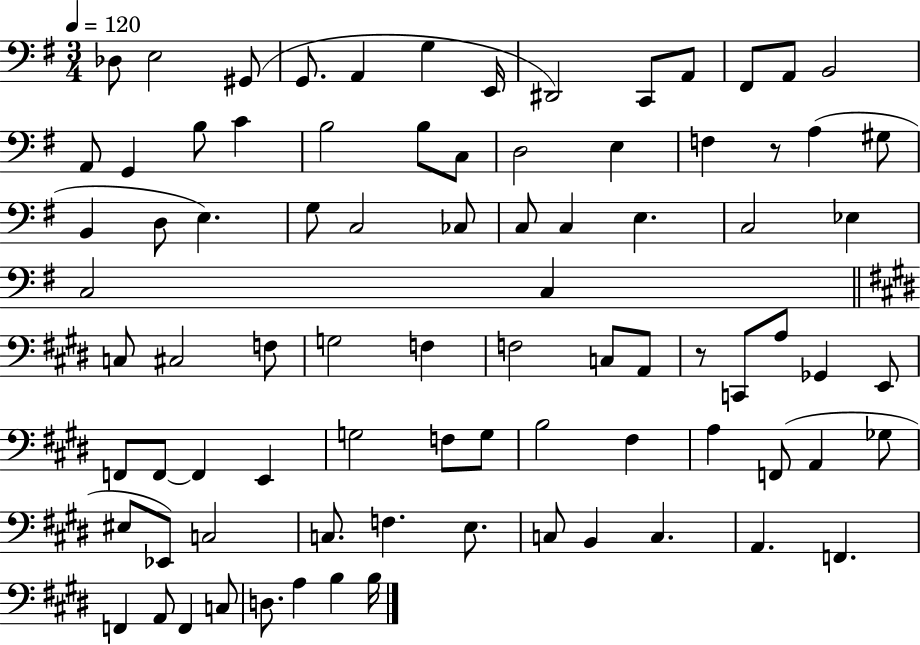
{
  \clef bass
  \numericTimeSignature
  \time 3/4
  \key g \major
  \tempo 4 = 120
  des8 e2 gis,8( | g,8. a,4 g4 e,16 | dis,2) c,8 a,8 | fis,8 a,8 b,2 | \break a,8 g,4 b8 c'4 | b2 b8 c8 | d2 e4 | f4 r8 a4( gis8 | \break b,4 d8 e4.) | g8 c2 ces8 | c8 c4 e4. | c2 ees4 | \break c2 c4 | \bar "||" \break \key e \major c8 cis2 f8 | g2 f4 | f2 c8 a,8 | r8 c,8 a8 ges,4 e,8 | \break f,8 f,8~ f,4 e,4 | g2 f8 g8 | b2 fis4 | a4 f,8( a,4 ges8 | \break eis8 ees,8) c2 | c8. f4. e8. | c8 b,4 c4. | a,4. f,4. | \break f,4 a,8 f,4 c8 | d8. a4 b4 b16 | \bar "|."
}